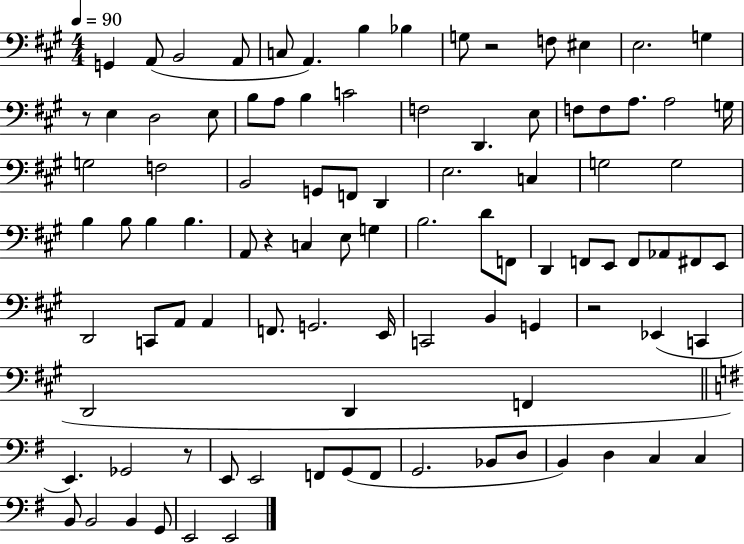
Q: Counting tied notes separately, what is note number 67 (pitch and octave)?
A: Eb2